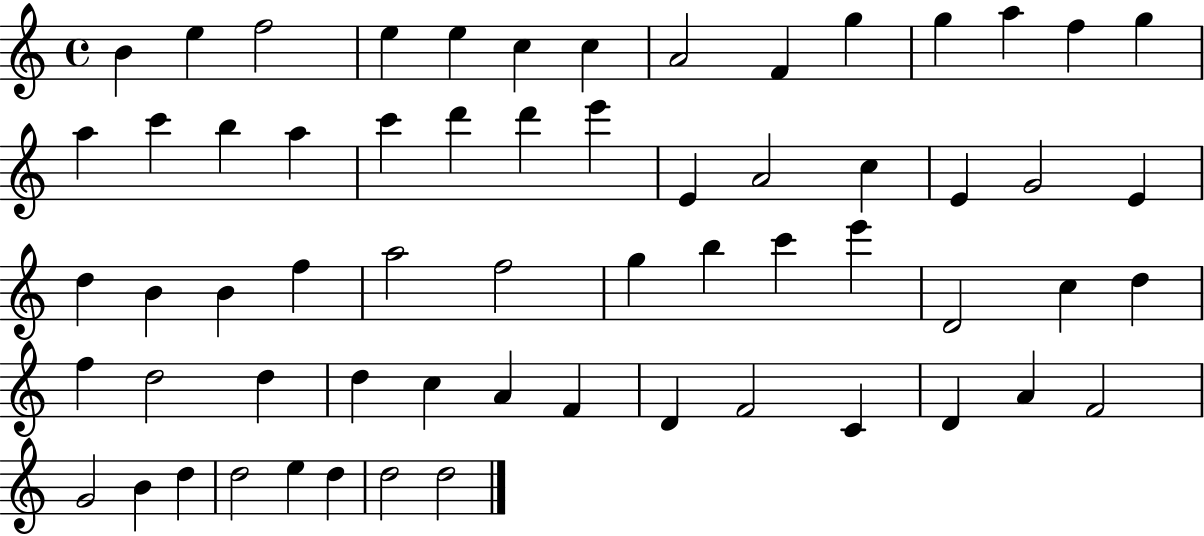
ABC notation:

X:1
T:
M:C
L:1/8
K:C
B2 e2 f4 | e2 e2 c2 c2 | A4 F2 g2 | g2 a2 f2 g2 |
a2 c'2 b2 a2 | c'2 d'2 d'2 e'2 | E2 A4 c2 | E2 G4 E2 |
d2 B2 B2 f2 | a4 f4 | g2 b2 c'2 e'2 | D4 c2 d2 |
f2 d4 d2 | d2 c2 A2 F2 | D2 F4 C2 | D2 A2 F4 |
G4 B2 d2 | d4 e2 d2 | d4 d4 |]